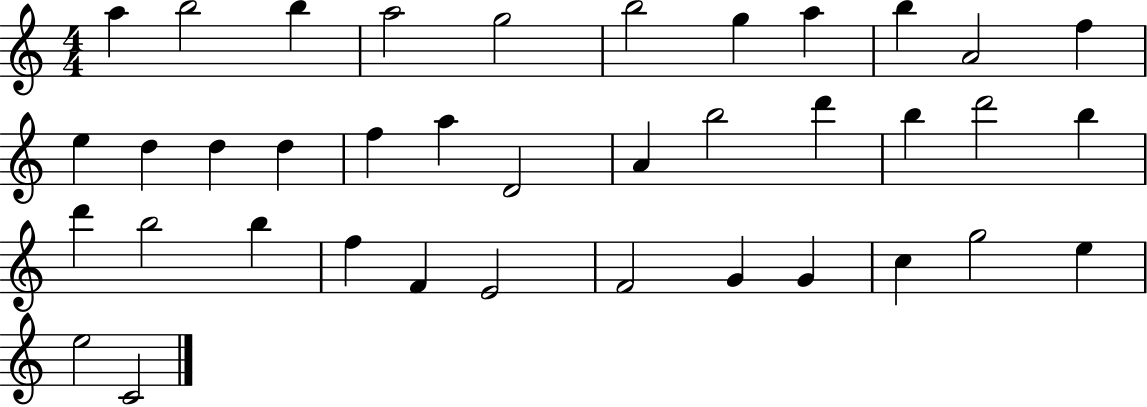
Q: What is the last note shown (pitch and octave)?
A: C4